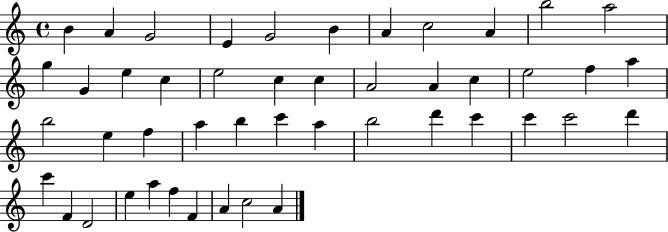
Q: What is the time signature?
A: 4/4